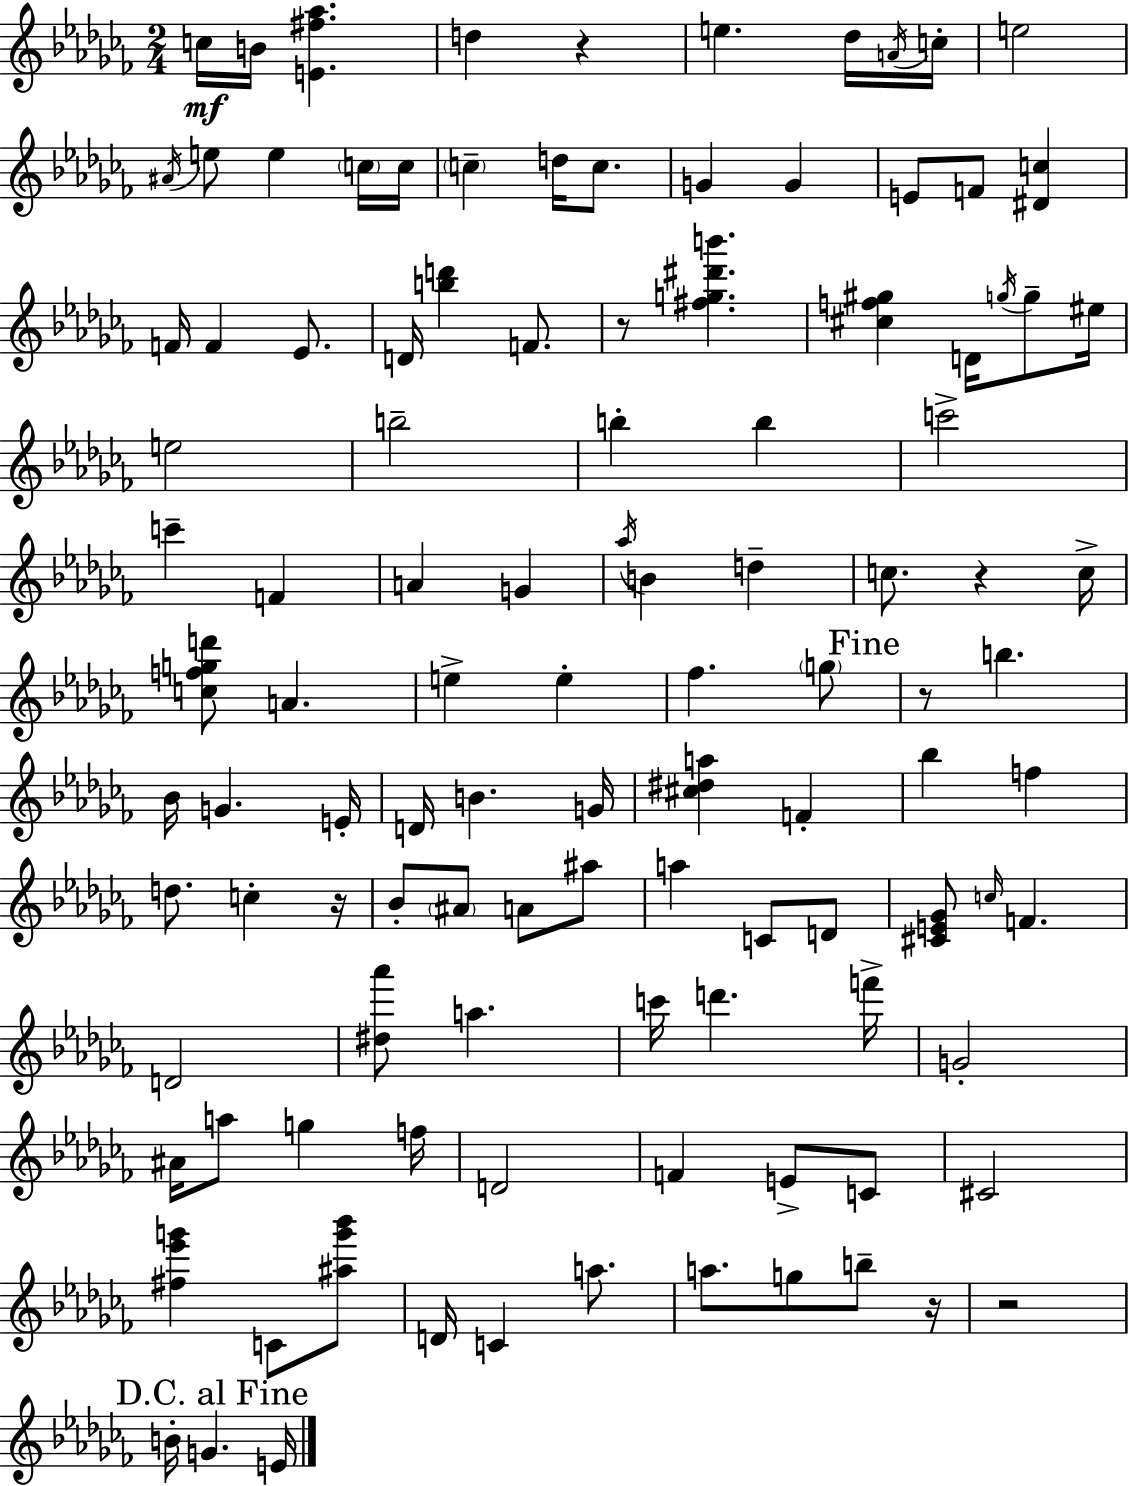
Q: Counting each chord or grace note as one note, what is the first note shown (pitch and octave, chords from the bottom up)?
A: C5